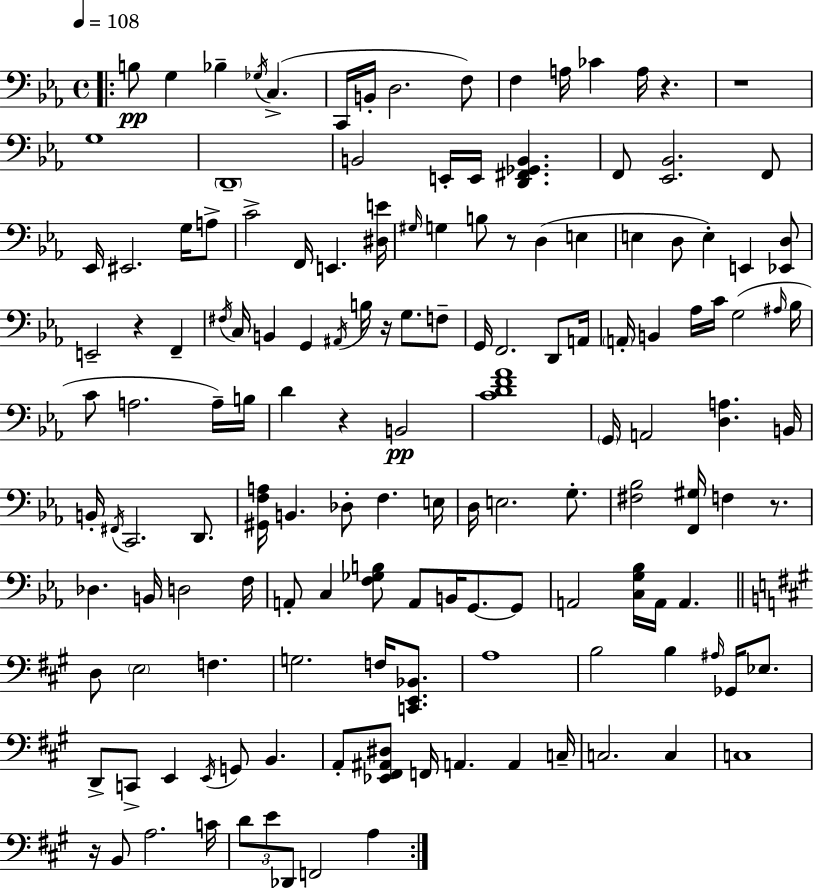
X:1
T:
M:C
L:1/8
Q:1/4=108
K:Cm clef=bass
|: !pp!=B, G,2 !tenuto!_B,2 {/_G,/2} (!accent!C,3 | C,,/2 .=B,,/2 D,6 F,) | F,2 =A,/2 _C2 =A,/2 z3 | z8 |
G,8 | !tenuto!D,,8 | =B,,4 .=E,,/2 =E,,/2 [D,,^F,,_G,,=B,,]3 | F,, [E,,B,,]6 F,, |
E,,/2 ^E,,6 G,/2 !accent!=A, | !accent!C4 F,,/2 =E,,3 [^D,=E]/2 | {^G,/2} =G,2 =B, z (D,2 =E,2 | =E,2 D, .=E,2) =E,,2 [_E,,D,] |
!tenuto!=E,,4 z2 !tenuto!F,,2 | {/^F,/2} C,/2 =B,,2 G,,2 {/^A,,/2} =B,/2 z/2 G,3/2 !tenuto!=F, | G,,/2 F,,6 D,, =A,,/2 | .=A,,/2 =B,,2 _A,/2 C/2 (G,4 {^A,/2} _B,/2 |
C =A,6 !tenuto!=A,/2) =B,/2 | D2 z2 !pp!=B,,4 | [CDFA]8 | G,,/2 =A,,4 [D,=A,]3 =B,,/2 |
.=B,,/2 {/^F,,/2} C,,6 D,,3/2 | [^G,,F,=A,]/2 =B,,3 ._D, F,3 =E,/2 | D,/2 =E,6 .G,3/2 | [^F,B,]4 [=F,,^G,]/2 =F,2 z3/2 |
_D,3 =B,,/2 =D,4 F,/2 | .=A,, C,2 [F,_G,=B,] =A,, =B,,/2 =G,,3/2- =G,, | =A,,4 [C,G,B,]/2 =A,,/2 =A,,3 ||
K:A clef=bass
D, E,4 =F,3 | =G,6 =F,/2 [=C,,E,,_B,,]3/2 | A,8 | B,4 B,2 {^A,/2} _G,,/2 _E,3/2 |
!accent!D,, !accent!=C,, E,,2 {/E,,/2} =G,, B,,3 | .A,, [_E,,F,,^A,,^D,] =F,,/2 =A,,3 =A,,2 !tenuto!=C,/2 | =C,6 =C,2 | =C,8 |
z/2 B,, A,6 =C/2 | (3D E _D,, =F,,4 A,2 :|